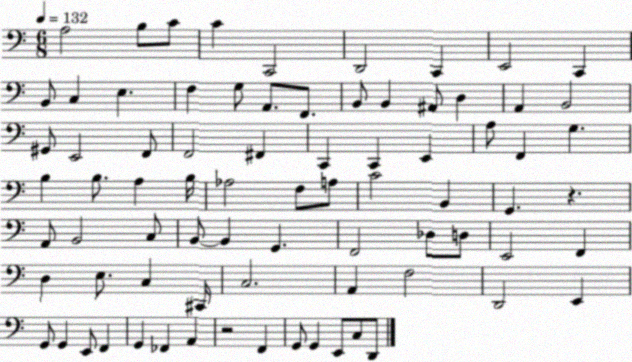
X:1
T:
M:6/8
L:1/8
Q:1/4=132
K:C clef=bass
A,4 B, C | C2 C,,4 | D,,4 C,,2 | E,,4 C,,2 |
B,, C,2 E,3 | F,2 G, A,,3/2 F,,3/2 | B,, B,,2 ^A,, D,2 | A,,2 B,,4 |
^G,, E,,4 F,, | F,,4 ^F,,2 | C,,2 C,,2 E,,2 | A, F,,2 G,3 |
B,2 B,3/2 A,2 B,/2 | _A,4 F, =A, | C4 B,,2 | G,,3 z3 |
A,, B,,4 C, | B,,- B,,2 G,,3 | F,,4 _D, =D, | E,,4 F,,2 |
D,2 E,3/2 C,2 ^C,,/2 | C,6 | A,,2 F,4 | D,,4 E,,2 |
G,, G,,2 E,, F,,2 | G,,2 _F,,2 A,,2 | z4 F,,2 | G,, G,,2 E,, C, D,, |]